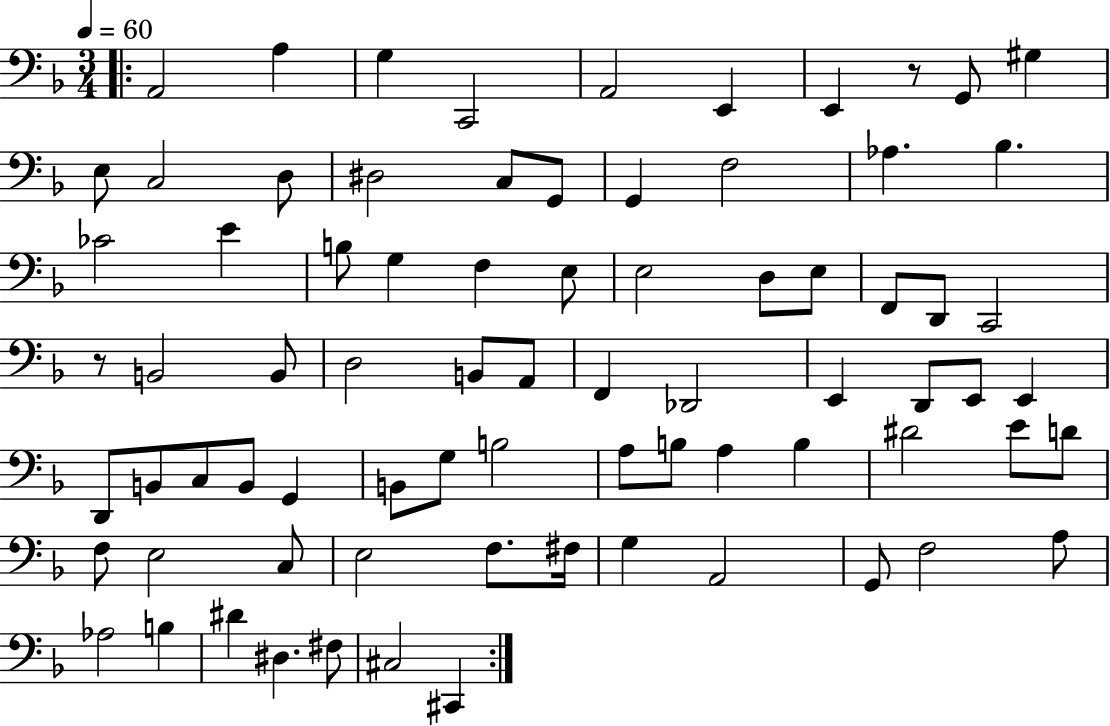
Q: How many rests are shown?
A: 2